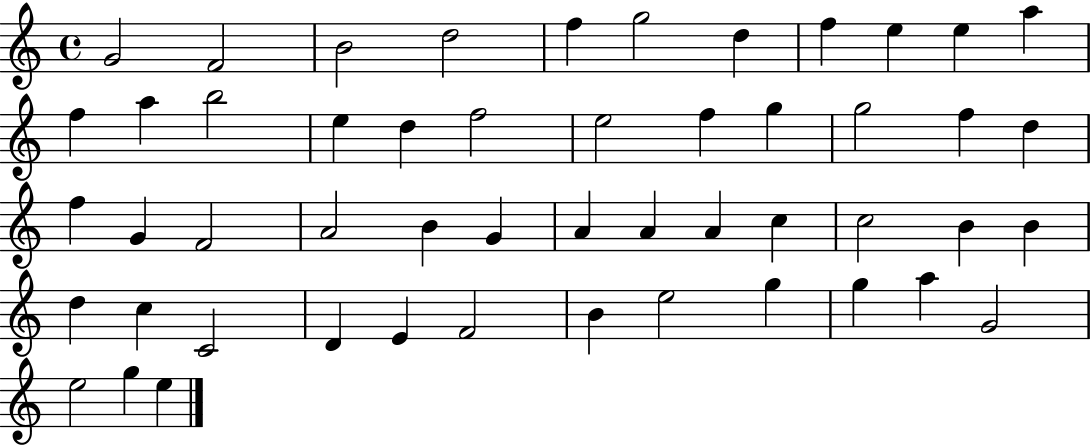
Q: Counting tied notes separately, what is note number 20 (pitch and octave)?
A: G5